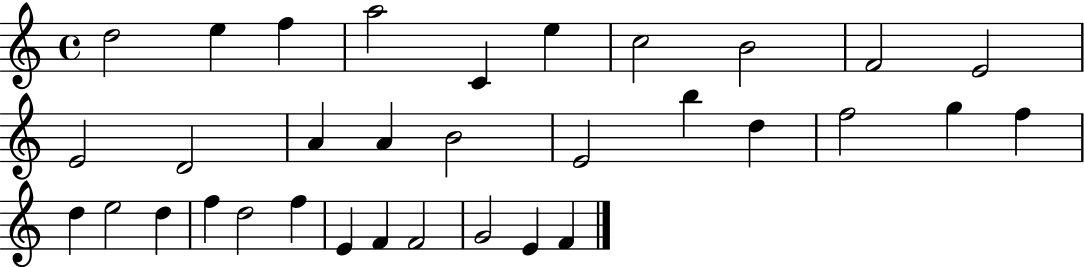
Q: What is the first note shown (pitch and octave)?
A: D5